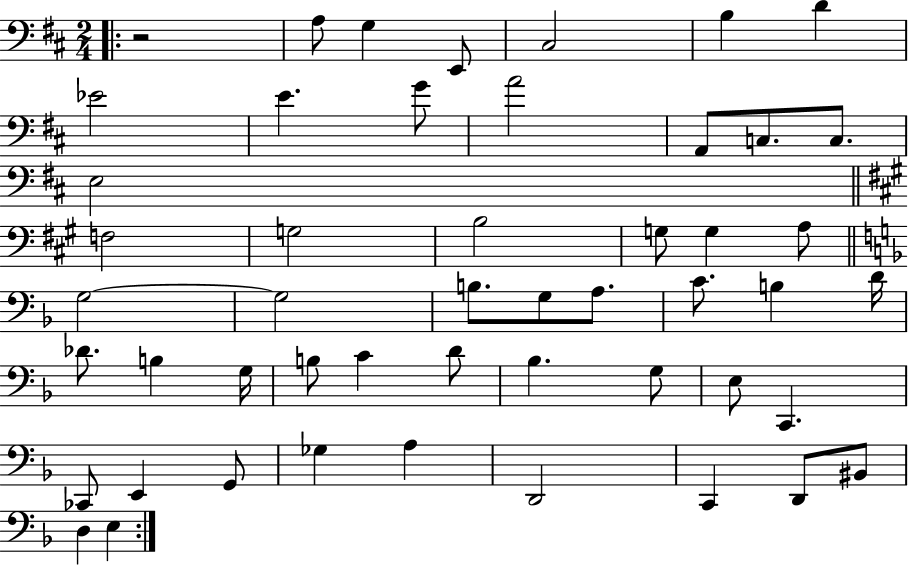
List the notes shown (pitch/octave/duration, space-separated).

R/h A3/e G3/q E2/e C#3/h B3/q D4/q Eb4/h E4/q. G4/e A4/h A2/e C3/e. C3/e. E3/h F3/h G3/h B3/h G3/e G3/q A3/e G3/h G3/h B3/e. G3/e A3/e. C4/e. B3/q D4/s Db4/e. B3/q G3/s B3/e C4/q D4/e Bb3/q. G3/e E3/e C2/q. Cb2/e E2/q G2/e Gb3/q A3/q D2/h C2/q D2/e B#2/e D3/q E3/q